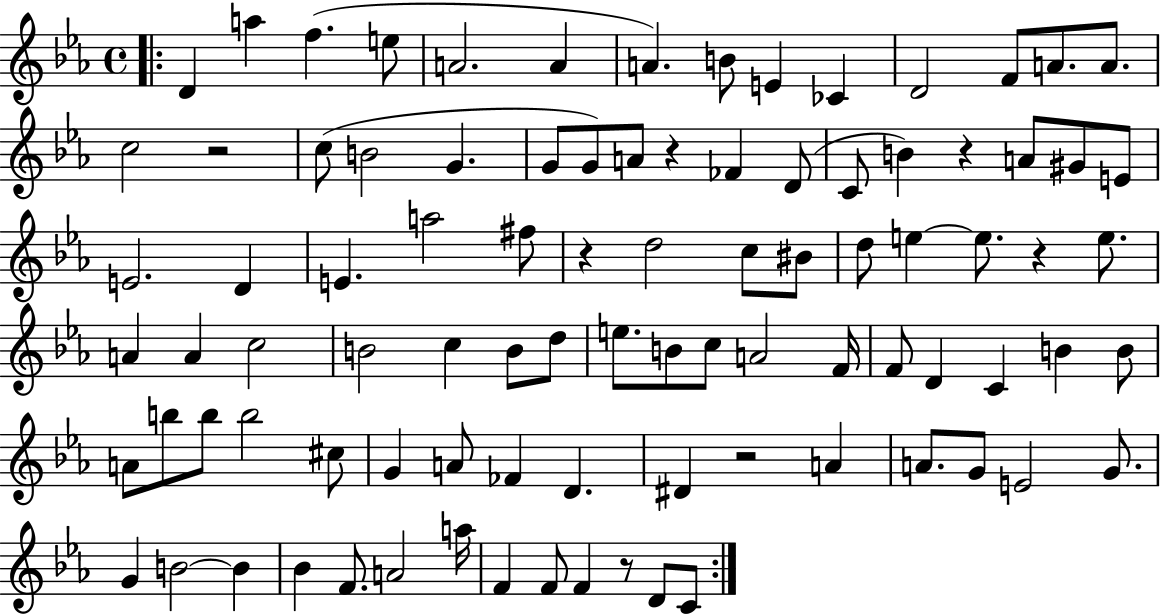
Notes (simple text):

D4/q A5/q F5/q. E5/e A4/h. A4/q A4/q. B4/e E4/q Cb4/q D4/h F4/e A4/e. A4/e. C5/h R/h C5/e B4/h G4/q. G4/e G4/e A4/e R/q Fb4/q D4/e C4/e B4/q R/q A4/e G#4/e E4/e E4/h. D4/q E4/q. A5/h F#5/e R/q D5/h C5/e B#4/e D5/e E5/q E5/e. R/q E5/e. A4/q A4/q C5/h B4/h C5/q B4/e D5/e E5/e. B4/e C5/e A4/h F4/s F4/e D4/q C4/q B4/q B4/e A4/e B5/e B5/e B5/h C#5/e G4/q A4/e Fb4/q D4/q. D#4/q R/h A4/q A4/e. G4/e E4/h G4/e. G4/q B4/h B4/q Bb4/q F4/e. A4/h A5/s F4/q F4/e F4/q R/e D4/e C4/e